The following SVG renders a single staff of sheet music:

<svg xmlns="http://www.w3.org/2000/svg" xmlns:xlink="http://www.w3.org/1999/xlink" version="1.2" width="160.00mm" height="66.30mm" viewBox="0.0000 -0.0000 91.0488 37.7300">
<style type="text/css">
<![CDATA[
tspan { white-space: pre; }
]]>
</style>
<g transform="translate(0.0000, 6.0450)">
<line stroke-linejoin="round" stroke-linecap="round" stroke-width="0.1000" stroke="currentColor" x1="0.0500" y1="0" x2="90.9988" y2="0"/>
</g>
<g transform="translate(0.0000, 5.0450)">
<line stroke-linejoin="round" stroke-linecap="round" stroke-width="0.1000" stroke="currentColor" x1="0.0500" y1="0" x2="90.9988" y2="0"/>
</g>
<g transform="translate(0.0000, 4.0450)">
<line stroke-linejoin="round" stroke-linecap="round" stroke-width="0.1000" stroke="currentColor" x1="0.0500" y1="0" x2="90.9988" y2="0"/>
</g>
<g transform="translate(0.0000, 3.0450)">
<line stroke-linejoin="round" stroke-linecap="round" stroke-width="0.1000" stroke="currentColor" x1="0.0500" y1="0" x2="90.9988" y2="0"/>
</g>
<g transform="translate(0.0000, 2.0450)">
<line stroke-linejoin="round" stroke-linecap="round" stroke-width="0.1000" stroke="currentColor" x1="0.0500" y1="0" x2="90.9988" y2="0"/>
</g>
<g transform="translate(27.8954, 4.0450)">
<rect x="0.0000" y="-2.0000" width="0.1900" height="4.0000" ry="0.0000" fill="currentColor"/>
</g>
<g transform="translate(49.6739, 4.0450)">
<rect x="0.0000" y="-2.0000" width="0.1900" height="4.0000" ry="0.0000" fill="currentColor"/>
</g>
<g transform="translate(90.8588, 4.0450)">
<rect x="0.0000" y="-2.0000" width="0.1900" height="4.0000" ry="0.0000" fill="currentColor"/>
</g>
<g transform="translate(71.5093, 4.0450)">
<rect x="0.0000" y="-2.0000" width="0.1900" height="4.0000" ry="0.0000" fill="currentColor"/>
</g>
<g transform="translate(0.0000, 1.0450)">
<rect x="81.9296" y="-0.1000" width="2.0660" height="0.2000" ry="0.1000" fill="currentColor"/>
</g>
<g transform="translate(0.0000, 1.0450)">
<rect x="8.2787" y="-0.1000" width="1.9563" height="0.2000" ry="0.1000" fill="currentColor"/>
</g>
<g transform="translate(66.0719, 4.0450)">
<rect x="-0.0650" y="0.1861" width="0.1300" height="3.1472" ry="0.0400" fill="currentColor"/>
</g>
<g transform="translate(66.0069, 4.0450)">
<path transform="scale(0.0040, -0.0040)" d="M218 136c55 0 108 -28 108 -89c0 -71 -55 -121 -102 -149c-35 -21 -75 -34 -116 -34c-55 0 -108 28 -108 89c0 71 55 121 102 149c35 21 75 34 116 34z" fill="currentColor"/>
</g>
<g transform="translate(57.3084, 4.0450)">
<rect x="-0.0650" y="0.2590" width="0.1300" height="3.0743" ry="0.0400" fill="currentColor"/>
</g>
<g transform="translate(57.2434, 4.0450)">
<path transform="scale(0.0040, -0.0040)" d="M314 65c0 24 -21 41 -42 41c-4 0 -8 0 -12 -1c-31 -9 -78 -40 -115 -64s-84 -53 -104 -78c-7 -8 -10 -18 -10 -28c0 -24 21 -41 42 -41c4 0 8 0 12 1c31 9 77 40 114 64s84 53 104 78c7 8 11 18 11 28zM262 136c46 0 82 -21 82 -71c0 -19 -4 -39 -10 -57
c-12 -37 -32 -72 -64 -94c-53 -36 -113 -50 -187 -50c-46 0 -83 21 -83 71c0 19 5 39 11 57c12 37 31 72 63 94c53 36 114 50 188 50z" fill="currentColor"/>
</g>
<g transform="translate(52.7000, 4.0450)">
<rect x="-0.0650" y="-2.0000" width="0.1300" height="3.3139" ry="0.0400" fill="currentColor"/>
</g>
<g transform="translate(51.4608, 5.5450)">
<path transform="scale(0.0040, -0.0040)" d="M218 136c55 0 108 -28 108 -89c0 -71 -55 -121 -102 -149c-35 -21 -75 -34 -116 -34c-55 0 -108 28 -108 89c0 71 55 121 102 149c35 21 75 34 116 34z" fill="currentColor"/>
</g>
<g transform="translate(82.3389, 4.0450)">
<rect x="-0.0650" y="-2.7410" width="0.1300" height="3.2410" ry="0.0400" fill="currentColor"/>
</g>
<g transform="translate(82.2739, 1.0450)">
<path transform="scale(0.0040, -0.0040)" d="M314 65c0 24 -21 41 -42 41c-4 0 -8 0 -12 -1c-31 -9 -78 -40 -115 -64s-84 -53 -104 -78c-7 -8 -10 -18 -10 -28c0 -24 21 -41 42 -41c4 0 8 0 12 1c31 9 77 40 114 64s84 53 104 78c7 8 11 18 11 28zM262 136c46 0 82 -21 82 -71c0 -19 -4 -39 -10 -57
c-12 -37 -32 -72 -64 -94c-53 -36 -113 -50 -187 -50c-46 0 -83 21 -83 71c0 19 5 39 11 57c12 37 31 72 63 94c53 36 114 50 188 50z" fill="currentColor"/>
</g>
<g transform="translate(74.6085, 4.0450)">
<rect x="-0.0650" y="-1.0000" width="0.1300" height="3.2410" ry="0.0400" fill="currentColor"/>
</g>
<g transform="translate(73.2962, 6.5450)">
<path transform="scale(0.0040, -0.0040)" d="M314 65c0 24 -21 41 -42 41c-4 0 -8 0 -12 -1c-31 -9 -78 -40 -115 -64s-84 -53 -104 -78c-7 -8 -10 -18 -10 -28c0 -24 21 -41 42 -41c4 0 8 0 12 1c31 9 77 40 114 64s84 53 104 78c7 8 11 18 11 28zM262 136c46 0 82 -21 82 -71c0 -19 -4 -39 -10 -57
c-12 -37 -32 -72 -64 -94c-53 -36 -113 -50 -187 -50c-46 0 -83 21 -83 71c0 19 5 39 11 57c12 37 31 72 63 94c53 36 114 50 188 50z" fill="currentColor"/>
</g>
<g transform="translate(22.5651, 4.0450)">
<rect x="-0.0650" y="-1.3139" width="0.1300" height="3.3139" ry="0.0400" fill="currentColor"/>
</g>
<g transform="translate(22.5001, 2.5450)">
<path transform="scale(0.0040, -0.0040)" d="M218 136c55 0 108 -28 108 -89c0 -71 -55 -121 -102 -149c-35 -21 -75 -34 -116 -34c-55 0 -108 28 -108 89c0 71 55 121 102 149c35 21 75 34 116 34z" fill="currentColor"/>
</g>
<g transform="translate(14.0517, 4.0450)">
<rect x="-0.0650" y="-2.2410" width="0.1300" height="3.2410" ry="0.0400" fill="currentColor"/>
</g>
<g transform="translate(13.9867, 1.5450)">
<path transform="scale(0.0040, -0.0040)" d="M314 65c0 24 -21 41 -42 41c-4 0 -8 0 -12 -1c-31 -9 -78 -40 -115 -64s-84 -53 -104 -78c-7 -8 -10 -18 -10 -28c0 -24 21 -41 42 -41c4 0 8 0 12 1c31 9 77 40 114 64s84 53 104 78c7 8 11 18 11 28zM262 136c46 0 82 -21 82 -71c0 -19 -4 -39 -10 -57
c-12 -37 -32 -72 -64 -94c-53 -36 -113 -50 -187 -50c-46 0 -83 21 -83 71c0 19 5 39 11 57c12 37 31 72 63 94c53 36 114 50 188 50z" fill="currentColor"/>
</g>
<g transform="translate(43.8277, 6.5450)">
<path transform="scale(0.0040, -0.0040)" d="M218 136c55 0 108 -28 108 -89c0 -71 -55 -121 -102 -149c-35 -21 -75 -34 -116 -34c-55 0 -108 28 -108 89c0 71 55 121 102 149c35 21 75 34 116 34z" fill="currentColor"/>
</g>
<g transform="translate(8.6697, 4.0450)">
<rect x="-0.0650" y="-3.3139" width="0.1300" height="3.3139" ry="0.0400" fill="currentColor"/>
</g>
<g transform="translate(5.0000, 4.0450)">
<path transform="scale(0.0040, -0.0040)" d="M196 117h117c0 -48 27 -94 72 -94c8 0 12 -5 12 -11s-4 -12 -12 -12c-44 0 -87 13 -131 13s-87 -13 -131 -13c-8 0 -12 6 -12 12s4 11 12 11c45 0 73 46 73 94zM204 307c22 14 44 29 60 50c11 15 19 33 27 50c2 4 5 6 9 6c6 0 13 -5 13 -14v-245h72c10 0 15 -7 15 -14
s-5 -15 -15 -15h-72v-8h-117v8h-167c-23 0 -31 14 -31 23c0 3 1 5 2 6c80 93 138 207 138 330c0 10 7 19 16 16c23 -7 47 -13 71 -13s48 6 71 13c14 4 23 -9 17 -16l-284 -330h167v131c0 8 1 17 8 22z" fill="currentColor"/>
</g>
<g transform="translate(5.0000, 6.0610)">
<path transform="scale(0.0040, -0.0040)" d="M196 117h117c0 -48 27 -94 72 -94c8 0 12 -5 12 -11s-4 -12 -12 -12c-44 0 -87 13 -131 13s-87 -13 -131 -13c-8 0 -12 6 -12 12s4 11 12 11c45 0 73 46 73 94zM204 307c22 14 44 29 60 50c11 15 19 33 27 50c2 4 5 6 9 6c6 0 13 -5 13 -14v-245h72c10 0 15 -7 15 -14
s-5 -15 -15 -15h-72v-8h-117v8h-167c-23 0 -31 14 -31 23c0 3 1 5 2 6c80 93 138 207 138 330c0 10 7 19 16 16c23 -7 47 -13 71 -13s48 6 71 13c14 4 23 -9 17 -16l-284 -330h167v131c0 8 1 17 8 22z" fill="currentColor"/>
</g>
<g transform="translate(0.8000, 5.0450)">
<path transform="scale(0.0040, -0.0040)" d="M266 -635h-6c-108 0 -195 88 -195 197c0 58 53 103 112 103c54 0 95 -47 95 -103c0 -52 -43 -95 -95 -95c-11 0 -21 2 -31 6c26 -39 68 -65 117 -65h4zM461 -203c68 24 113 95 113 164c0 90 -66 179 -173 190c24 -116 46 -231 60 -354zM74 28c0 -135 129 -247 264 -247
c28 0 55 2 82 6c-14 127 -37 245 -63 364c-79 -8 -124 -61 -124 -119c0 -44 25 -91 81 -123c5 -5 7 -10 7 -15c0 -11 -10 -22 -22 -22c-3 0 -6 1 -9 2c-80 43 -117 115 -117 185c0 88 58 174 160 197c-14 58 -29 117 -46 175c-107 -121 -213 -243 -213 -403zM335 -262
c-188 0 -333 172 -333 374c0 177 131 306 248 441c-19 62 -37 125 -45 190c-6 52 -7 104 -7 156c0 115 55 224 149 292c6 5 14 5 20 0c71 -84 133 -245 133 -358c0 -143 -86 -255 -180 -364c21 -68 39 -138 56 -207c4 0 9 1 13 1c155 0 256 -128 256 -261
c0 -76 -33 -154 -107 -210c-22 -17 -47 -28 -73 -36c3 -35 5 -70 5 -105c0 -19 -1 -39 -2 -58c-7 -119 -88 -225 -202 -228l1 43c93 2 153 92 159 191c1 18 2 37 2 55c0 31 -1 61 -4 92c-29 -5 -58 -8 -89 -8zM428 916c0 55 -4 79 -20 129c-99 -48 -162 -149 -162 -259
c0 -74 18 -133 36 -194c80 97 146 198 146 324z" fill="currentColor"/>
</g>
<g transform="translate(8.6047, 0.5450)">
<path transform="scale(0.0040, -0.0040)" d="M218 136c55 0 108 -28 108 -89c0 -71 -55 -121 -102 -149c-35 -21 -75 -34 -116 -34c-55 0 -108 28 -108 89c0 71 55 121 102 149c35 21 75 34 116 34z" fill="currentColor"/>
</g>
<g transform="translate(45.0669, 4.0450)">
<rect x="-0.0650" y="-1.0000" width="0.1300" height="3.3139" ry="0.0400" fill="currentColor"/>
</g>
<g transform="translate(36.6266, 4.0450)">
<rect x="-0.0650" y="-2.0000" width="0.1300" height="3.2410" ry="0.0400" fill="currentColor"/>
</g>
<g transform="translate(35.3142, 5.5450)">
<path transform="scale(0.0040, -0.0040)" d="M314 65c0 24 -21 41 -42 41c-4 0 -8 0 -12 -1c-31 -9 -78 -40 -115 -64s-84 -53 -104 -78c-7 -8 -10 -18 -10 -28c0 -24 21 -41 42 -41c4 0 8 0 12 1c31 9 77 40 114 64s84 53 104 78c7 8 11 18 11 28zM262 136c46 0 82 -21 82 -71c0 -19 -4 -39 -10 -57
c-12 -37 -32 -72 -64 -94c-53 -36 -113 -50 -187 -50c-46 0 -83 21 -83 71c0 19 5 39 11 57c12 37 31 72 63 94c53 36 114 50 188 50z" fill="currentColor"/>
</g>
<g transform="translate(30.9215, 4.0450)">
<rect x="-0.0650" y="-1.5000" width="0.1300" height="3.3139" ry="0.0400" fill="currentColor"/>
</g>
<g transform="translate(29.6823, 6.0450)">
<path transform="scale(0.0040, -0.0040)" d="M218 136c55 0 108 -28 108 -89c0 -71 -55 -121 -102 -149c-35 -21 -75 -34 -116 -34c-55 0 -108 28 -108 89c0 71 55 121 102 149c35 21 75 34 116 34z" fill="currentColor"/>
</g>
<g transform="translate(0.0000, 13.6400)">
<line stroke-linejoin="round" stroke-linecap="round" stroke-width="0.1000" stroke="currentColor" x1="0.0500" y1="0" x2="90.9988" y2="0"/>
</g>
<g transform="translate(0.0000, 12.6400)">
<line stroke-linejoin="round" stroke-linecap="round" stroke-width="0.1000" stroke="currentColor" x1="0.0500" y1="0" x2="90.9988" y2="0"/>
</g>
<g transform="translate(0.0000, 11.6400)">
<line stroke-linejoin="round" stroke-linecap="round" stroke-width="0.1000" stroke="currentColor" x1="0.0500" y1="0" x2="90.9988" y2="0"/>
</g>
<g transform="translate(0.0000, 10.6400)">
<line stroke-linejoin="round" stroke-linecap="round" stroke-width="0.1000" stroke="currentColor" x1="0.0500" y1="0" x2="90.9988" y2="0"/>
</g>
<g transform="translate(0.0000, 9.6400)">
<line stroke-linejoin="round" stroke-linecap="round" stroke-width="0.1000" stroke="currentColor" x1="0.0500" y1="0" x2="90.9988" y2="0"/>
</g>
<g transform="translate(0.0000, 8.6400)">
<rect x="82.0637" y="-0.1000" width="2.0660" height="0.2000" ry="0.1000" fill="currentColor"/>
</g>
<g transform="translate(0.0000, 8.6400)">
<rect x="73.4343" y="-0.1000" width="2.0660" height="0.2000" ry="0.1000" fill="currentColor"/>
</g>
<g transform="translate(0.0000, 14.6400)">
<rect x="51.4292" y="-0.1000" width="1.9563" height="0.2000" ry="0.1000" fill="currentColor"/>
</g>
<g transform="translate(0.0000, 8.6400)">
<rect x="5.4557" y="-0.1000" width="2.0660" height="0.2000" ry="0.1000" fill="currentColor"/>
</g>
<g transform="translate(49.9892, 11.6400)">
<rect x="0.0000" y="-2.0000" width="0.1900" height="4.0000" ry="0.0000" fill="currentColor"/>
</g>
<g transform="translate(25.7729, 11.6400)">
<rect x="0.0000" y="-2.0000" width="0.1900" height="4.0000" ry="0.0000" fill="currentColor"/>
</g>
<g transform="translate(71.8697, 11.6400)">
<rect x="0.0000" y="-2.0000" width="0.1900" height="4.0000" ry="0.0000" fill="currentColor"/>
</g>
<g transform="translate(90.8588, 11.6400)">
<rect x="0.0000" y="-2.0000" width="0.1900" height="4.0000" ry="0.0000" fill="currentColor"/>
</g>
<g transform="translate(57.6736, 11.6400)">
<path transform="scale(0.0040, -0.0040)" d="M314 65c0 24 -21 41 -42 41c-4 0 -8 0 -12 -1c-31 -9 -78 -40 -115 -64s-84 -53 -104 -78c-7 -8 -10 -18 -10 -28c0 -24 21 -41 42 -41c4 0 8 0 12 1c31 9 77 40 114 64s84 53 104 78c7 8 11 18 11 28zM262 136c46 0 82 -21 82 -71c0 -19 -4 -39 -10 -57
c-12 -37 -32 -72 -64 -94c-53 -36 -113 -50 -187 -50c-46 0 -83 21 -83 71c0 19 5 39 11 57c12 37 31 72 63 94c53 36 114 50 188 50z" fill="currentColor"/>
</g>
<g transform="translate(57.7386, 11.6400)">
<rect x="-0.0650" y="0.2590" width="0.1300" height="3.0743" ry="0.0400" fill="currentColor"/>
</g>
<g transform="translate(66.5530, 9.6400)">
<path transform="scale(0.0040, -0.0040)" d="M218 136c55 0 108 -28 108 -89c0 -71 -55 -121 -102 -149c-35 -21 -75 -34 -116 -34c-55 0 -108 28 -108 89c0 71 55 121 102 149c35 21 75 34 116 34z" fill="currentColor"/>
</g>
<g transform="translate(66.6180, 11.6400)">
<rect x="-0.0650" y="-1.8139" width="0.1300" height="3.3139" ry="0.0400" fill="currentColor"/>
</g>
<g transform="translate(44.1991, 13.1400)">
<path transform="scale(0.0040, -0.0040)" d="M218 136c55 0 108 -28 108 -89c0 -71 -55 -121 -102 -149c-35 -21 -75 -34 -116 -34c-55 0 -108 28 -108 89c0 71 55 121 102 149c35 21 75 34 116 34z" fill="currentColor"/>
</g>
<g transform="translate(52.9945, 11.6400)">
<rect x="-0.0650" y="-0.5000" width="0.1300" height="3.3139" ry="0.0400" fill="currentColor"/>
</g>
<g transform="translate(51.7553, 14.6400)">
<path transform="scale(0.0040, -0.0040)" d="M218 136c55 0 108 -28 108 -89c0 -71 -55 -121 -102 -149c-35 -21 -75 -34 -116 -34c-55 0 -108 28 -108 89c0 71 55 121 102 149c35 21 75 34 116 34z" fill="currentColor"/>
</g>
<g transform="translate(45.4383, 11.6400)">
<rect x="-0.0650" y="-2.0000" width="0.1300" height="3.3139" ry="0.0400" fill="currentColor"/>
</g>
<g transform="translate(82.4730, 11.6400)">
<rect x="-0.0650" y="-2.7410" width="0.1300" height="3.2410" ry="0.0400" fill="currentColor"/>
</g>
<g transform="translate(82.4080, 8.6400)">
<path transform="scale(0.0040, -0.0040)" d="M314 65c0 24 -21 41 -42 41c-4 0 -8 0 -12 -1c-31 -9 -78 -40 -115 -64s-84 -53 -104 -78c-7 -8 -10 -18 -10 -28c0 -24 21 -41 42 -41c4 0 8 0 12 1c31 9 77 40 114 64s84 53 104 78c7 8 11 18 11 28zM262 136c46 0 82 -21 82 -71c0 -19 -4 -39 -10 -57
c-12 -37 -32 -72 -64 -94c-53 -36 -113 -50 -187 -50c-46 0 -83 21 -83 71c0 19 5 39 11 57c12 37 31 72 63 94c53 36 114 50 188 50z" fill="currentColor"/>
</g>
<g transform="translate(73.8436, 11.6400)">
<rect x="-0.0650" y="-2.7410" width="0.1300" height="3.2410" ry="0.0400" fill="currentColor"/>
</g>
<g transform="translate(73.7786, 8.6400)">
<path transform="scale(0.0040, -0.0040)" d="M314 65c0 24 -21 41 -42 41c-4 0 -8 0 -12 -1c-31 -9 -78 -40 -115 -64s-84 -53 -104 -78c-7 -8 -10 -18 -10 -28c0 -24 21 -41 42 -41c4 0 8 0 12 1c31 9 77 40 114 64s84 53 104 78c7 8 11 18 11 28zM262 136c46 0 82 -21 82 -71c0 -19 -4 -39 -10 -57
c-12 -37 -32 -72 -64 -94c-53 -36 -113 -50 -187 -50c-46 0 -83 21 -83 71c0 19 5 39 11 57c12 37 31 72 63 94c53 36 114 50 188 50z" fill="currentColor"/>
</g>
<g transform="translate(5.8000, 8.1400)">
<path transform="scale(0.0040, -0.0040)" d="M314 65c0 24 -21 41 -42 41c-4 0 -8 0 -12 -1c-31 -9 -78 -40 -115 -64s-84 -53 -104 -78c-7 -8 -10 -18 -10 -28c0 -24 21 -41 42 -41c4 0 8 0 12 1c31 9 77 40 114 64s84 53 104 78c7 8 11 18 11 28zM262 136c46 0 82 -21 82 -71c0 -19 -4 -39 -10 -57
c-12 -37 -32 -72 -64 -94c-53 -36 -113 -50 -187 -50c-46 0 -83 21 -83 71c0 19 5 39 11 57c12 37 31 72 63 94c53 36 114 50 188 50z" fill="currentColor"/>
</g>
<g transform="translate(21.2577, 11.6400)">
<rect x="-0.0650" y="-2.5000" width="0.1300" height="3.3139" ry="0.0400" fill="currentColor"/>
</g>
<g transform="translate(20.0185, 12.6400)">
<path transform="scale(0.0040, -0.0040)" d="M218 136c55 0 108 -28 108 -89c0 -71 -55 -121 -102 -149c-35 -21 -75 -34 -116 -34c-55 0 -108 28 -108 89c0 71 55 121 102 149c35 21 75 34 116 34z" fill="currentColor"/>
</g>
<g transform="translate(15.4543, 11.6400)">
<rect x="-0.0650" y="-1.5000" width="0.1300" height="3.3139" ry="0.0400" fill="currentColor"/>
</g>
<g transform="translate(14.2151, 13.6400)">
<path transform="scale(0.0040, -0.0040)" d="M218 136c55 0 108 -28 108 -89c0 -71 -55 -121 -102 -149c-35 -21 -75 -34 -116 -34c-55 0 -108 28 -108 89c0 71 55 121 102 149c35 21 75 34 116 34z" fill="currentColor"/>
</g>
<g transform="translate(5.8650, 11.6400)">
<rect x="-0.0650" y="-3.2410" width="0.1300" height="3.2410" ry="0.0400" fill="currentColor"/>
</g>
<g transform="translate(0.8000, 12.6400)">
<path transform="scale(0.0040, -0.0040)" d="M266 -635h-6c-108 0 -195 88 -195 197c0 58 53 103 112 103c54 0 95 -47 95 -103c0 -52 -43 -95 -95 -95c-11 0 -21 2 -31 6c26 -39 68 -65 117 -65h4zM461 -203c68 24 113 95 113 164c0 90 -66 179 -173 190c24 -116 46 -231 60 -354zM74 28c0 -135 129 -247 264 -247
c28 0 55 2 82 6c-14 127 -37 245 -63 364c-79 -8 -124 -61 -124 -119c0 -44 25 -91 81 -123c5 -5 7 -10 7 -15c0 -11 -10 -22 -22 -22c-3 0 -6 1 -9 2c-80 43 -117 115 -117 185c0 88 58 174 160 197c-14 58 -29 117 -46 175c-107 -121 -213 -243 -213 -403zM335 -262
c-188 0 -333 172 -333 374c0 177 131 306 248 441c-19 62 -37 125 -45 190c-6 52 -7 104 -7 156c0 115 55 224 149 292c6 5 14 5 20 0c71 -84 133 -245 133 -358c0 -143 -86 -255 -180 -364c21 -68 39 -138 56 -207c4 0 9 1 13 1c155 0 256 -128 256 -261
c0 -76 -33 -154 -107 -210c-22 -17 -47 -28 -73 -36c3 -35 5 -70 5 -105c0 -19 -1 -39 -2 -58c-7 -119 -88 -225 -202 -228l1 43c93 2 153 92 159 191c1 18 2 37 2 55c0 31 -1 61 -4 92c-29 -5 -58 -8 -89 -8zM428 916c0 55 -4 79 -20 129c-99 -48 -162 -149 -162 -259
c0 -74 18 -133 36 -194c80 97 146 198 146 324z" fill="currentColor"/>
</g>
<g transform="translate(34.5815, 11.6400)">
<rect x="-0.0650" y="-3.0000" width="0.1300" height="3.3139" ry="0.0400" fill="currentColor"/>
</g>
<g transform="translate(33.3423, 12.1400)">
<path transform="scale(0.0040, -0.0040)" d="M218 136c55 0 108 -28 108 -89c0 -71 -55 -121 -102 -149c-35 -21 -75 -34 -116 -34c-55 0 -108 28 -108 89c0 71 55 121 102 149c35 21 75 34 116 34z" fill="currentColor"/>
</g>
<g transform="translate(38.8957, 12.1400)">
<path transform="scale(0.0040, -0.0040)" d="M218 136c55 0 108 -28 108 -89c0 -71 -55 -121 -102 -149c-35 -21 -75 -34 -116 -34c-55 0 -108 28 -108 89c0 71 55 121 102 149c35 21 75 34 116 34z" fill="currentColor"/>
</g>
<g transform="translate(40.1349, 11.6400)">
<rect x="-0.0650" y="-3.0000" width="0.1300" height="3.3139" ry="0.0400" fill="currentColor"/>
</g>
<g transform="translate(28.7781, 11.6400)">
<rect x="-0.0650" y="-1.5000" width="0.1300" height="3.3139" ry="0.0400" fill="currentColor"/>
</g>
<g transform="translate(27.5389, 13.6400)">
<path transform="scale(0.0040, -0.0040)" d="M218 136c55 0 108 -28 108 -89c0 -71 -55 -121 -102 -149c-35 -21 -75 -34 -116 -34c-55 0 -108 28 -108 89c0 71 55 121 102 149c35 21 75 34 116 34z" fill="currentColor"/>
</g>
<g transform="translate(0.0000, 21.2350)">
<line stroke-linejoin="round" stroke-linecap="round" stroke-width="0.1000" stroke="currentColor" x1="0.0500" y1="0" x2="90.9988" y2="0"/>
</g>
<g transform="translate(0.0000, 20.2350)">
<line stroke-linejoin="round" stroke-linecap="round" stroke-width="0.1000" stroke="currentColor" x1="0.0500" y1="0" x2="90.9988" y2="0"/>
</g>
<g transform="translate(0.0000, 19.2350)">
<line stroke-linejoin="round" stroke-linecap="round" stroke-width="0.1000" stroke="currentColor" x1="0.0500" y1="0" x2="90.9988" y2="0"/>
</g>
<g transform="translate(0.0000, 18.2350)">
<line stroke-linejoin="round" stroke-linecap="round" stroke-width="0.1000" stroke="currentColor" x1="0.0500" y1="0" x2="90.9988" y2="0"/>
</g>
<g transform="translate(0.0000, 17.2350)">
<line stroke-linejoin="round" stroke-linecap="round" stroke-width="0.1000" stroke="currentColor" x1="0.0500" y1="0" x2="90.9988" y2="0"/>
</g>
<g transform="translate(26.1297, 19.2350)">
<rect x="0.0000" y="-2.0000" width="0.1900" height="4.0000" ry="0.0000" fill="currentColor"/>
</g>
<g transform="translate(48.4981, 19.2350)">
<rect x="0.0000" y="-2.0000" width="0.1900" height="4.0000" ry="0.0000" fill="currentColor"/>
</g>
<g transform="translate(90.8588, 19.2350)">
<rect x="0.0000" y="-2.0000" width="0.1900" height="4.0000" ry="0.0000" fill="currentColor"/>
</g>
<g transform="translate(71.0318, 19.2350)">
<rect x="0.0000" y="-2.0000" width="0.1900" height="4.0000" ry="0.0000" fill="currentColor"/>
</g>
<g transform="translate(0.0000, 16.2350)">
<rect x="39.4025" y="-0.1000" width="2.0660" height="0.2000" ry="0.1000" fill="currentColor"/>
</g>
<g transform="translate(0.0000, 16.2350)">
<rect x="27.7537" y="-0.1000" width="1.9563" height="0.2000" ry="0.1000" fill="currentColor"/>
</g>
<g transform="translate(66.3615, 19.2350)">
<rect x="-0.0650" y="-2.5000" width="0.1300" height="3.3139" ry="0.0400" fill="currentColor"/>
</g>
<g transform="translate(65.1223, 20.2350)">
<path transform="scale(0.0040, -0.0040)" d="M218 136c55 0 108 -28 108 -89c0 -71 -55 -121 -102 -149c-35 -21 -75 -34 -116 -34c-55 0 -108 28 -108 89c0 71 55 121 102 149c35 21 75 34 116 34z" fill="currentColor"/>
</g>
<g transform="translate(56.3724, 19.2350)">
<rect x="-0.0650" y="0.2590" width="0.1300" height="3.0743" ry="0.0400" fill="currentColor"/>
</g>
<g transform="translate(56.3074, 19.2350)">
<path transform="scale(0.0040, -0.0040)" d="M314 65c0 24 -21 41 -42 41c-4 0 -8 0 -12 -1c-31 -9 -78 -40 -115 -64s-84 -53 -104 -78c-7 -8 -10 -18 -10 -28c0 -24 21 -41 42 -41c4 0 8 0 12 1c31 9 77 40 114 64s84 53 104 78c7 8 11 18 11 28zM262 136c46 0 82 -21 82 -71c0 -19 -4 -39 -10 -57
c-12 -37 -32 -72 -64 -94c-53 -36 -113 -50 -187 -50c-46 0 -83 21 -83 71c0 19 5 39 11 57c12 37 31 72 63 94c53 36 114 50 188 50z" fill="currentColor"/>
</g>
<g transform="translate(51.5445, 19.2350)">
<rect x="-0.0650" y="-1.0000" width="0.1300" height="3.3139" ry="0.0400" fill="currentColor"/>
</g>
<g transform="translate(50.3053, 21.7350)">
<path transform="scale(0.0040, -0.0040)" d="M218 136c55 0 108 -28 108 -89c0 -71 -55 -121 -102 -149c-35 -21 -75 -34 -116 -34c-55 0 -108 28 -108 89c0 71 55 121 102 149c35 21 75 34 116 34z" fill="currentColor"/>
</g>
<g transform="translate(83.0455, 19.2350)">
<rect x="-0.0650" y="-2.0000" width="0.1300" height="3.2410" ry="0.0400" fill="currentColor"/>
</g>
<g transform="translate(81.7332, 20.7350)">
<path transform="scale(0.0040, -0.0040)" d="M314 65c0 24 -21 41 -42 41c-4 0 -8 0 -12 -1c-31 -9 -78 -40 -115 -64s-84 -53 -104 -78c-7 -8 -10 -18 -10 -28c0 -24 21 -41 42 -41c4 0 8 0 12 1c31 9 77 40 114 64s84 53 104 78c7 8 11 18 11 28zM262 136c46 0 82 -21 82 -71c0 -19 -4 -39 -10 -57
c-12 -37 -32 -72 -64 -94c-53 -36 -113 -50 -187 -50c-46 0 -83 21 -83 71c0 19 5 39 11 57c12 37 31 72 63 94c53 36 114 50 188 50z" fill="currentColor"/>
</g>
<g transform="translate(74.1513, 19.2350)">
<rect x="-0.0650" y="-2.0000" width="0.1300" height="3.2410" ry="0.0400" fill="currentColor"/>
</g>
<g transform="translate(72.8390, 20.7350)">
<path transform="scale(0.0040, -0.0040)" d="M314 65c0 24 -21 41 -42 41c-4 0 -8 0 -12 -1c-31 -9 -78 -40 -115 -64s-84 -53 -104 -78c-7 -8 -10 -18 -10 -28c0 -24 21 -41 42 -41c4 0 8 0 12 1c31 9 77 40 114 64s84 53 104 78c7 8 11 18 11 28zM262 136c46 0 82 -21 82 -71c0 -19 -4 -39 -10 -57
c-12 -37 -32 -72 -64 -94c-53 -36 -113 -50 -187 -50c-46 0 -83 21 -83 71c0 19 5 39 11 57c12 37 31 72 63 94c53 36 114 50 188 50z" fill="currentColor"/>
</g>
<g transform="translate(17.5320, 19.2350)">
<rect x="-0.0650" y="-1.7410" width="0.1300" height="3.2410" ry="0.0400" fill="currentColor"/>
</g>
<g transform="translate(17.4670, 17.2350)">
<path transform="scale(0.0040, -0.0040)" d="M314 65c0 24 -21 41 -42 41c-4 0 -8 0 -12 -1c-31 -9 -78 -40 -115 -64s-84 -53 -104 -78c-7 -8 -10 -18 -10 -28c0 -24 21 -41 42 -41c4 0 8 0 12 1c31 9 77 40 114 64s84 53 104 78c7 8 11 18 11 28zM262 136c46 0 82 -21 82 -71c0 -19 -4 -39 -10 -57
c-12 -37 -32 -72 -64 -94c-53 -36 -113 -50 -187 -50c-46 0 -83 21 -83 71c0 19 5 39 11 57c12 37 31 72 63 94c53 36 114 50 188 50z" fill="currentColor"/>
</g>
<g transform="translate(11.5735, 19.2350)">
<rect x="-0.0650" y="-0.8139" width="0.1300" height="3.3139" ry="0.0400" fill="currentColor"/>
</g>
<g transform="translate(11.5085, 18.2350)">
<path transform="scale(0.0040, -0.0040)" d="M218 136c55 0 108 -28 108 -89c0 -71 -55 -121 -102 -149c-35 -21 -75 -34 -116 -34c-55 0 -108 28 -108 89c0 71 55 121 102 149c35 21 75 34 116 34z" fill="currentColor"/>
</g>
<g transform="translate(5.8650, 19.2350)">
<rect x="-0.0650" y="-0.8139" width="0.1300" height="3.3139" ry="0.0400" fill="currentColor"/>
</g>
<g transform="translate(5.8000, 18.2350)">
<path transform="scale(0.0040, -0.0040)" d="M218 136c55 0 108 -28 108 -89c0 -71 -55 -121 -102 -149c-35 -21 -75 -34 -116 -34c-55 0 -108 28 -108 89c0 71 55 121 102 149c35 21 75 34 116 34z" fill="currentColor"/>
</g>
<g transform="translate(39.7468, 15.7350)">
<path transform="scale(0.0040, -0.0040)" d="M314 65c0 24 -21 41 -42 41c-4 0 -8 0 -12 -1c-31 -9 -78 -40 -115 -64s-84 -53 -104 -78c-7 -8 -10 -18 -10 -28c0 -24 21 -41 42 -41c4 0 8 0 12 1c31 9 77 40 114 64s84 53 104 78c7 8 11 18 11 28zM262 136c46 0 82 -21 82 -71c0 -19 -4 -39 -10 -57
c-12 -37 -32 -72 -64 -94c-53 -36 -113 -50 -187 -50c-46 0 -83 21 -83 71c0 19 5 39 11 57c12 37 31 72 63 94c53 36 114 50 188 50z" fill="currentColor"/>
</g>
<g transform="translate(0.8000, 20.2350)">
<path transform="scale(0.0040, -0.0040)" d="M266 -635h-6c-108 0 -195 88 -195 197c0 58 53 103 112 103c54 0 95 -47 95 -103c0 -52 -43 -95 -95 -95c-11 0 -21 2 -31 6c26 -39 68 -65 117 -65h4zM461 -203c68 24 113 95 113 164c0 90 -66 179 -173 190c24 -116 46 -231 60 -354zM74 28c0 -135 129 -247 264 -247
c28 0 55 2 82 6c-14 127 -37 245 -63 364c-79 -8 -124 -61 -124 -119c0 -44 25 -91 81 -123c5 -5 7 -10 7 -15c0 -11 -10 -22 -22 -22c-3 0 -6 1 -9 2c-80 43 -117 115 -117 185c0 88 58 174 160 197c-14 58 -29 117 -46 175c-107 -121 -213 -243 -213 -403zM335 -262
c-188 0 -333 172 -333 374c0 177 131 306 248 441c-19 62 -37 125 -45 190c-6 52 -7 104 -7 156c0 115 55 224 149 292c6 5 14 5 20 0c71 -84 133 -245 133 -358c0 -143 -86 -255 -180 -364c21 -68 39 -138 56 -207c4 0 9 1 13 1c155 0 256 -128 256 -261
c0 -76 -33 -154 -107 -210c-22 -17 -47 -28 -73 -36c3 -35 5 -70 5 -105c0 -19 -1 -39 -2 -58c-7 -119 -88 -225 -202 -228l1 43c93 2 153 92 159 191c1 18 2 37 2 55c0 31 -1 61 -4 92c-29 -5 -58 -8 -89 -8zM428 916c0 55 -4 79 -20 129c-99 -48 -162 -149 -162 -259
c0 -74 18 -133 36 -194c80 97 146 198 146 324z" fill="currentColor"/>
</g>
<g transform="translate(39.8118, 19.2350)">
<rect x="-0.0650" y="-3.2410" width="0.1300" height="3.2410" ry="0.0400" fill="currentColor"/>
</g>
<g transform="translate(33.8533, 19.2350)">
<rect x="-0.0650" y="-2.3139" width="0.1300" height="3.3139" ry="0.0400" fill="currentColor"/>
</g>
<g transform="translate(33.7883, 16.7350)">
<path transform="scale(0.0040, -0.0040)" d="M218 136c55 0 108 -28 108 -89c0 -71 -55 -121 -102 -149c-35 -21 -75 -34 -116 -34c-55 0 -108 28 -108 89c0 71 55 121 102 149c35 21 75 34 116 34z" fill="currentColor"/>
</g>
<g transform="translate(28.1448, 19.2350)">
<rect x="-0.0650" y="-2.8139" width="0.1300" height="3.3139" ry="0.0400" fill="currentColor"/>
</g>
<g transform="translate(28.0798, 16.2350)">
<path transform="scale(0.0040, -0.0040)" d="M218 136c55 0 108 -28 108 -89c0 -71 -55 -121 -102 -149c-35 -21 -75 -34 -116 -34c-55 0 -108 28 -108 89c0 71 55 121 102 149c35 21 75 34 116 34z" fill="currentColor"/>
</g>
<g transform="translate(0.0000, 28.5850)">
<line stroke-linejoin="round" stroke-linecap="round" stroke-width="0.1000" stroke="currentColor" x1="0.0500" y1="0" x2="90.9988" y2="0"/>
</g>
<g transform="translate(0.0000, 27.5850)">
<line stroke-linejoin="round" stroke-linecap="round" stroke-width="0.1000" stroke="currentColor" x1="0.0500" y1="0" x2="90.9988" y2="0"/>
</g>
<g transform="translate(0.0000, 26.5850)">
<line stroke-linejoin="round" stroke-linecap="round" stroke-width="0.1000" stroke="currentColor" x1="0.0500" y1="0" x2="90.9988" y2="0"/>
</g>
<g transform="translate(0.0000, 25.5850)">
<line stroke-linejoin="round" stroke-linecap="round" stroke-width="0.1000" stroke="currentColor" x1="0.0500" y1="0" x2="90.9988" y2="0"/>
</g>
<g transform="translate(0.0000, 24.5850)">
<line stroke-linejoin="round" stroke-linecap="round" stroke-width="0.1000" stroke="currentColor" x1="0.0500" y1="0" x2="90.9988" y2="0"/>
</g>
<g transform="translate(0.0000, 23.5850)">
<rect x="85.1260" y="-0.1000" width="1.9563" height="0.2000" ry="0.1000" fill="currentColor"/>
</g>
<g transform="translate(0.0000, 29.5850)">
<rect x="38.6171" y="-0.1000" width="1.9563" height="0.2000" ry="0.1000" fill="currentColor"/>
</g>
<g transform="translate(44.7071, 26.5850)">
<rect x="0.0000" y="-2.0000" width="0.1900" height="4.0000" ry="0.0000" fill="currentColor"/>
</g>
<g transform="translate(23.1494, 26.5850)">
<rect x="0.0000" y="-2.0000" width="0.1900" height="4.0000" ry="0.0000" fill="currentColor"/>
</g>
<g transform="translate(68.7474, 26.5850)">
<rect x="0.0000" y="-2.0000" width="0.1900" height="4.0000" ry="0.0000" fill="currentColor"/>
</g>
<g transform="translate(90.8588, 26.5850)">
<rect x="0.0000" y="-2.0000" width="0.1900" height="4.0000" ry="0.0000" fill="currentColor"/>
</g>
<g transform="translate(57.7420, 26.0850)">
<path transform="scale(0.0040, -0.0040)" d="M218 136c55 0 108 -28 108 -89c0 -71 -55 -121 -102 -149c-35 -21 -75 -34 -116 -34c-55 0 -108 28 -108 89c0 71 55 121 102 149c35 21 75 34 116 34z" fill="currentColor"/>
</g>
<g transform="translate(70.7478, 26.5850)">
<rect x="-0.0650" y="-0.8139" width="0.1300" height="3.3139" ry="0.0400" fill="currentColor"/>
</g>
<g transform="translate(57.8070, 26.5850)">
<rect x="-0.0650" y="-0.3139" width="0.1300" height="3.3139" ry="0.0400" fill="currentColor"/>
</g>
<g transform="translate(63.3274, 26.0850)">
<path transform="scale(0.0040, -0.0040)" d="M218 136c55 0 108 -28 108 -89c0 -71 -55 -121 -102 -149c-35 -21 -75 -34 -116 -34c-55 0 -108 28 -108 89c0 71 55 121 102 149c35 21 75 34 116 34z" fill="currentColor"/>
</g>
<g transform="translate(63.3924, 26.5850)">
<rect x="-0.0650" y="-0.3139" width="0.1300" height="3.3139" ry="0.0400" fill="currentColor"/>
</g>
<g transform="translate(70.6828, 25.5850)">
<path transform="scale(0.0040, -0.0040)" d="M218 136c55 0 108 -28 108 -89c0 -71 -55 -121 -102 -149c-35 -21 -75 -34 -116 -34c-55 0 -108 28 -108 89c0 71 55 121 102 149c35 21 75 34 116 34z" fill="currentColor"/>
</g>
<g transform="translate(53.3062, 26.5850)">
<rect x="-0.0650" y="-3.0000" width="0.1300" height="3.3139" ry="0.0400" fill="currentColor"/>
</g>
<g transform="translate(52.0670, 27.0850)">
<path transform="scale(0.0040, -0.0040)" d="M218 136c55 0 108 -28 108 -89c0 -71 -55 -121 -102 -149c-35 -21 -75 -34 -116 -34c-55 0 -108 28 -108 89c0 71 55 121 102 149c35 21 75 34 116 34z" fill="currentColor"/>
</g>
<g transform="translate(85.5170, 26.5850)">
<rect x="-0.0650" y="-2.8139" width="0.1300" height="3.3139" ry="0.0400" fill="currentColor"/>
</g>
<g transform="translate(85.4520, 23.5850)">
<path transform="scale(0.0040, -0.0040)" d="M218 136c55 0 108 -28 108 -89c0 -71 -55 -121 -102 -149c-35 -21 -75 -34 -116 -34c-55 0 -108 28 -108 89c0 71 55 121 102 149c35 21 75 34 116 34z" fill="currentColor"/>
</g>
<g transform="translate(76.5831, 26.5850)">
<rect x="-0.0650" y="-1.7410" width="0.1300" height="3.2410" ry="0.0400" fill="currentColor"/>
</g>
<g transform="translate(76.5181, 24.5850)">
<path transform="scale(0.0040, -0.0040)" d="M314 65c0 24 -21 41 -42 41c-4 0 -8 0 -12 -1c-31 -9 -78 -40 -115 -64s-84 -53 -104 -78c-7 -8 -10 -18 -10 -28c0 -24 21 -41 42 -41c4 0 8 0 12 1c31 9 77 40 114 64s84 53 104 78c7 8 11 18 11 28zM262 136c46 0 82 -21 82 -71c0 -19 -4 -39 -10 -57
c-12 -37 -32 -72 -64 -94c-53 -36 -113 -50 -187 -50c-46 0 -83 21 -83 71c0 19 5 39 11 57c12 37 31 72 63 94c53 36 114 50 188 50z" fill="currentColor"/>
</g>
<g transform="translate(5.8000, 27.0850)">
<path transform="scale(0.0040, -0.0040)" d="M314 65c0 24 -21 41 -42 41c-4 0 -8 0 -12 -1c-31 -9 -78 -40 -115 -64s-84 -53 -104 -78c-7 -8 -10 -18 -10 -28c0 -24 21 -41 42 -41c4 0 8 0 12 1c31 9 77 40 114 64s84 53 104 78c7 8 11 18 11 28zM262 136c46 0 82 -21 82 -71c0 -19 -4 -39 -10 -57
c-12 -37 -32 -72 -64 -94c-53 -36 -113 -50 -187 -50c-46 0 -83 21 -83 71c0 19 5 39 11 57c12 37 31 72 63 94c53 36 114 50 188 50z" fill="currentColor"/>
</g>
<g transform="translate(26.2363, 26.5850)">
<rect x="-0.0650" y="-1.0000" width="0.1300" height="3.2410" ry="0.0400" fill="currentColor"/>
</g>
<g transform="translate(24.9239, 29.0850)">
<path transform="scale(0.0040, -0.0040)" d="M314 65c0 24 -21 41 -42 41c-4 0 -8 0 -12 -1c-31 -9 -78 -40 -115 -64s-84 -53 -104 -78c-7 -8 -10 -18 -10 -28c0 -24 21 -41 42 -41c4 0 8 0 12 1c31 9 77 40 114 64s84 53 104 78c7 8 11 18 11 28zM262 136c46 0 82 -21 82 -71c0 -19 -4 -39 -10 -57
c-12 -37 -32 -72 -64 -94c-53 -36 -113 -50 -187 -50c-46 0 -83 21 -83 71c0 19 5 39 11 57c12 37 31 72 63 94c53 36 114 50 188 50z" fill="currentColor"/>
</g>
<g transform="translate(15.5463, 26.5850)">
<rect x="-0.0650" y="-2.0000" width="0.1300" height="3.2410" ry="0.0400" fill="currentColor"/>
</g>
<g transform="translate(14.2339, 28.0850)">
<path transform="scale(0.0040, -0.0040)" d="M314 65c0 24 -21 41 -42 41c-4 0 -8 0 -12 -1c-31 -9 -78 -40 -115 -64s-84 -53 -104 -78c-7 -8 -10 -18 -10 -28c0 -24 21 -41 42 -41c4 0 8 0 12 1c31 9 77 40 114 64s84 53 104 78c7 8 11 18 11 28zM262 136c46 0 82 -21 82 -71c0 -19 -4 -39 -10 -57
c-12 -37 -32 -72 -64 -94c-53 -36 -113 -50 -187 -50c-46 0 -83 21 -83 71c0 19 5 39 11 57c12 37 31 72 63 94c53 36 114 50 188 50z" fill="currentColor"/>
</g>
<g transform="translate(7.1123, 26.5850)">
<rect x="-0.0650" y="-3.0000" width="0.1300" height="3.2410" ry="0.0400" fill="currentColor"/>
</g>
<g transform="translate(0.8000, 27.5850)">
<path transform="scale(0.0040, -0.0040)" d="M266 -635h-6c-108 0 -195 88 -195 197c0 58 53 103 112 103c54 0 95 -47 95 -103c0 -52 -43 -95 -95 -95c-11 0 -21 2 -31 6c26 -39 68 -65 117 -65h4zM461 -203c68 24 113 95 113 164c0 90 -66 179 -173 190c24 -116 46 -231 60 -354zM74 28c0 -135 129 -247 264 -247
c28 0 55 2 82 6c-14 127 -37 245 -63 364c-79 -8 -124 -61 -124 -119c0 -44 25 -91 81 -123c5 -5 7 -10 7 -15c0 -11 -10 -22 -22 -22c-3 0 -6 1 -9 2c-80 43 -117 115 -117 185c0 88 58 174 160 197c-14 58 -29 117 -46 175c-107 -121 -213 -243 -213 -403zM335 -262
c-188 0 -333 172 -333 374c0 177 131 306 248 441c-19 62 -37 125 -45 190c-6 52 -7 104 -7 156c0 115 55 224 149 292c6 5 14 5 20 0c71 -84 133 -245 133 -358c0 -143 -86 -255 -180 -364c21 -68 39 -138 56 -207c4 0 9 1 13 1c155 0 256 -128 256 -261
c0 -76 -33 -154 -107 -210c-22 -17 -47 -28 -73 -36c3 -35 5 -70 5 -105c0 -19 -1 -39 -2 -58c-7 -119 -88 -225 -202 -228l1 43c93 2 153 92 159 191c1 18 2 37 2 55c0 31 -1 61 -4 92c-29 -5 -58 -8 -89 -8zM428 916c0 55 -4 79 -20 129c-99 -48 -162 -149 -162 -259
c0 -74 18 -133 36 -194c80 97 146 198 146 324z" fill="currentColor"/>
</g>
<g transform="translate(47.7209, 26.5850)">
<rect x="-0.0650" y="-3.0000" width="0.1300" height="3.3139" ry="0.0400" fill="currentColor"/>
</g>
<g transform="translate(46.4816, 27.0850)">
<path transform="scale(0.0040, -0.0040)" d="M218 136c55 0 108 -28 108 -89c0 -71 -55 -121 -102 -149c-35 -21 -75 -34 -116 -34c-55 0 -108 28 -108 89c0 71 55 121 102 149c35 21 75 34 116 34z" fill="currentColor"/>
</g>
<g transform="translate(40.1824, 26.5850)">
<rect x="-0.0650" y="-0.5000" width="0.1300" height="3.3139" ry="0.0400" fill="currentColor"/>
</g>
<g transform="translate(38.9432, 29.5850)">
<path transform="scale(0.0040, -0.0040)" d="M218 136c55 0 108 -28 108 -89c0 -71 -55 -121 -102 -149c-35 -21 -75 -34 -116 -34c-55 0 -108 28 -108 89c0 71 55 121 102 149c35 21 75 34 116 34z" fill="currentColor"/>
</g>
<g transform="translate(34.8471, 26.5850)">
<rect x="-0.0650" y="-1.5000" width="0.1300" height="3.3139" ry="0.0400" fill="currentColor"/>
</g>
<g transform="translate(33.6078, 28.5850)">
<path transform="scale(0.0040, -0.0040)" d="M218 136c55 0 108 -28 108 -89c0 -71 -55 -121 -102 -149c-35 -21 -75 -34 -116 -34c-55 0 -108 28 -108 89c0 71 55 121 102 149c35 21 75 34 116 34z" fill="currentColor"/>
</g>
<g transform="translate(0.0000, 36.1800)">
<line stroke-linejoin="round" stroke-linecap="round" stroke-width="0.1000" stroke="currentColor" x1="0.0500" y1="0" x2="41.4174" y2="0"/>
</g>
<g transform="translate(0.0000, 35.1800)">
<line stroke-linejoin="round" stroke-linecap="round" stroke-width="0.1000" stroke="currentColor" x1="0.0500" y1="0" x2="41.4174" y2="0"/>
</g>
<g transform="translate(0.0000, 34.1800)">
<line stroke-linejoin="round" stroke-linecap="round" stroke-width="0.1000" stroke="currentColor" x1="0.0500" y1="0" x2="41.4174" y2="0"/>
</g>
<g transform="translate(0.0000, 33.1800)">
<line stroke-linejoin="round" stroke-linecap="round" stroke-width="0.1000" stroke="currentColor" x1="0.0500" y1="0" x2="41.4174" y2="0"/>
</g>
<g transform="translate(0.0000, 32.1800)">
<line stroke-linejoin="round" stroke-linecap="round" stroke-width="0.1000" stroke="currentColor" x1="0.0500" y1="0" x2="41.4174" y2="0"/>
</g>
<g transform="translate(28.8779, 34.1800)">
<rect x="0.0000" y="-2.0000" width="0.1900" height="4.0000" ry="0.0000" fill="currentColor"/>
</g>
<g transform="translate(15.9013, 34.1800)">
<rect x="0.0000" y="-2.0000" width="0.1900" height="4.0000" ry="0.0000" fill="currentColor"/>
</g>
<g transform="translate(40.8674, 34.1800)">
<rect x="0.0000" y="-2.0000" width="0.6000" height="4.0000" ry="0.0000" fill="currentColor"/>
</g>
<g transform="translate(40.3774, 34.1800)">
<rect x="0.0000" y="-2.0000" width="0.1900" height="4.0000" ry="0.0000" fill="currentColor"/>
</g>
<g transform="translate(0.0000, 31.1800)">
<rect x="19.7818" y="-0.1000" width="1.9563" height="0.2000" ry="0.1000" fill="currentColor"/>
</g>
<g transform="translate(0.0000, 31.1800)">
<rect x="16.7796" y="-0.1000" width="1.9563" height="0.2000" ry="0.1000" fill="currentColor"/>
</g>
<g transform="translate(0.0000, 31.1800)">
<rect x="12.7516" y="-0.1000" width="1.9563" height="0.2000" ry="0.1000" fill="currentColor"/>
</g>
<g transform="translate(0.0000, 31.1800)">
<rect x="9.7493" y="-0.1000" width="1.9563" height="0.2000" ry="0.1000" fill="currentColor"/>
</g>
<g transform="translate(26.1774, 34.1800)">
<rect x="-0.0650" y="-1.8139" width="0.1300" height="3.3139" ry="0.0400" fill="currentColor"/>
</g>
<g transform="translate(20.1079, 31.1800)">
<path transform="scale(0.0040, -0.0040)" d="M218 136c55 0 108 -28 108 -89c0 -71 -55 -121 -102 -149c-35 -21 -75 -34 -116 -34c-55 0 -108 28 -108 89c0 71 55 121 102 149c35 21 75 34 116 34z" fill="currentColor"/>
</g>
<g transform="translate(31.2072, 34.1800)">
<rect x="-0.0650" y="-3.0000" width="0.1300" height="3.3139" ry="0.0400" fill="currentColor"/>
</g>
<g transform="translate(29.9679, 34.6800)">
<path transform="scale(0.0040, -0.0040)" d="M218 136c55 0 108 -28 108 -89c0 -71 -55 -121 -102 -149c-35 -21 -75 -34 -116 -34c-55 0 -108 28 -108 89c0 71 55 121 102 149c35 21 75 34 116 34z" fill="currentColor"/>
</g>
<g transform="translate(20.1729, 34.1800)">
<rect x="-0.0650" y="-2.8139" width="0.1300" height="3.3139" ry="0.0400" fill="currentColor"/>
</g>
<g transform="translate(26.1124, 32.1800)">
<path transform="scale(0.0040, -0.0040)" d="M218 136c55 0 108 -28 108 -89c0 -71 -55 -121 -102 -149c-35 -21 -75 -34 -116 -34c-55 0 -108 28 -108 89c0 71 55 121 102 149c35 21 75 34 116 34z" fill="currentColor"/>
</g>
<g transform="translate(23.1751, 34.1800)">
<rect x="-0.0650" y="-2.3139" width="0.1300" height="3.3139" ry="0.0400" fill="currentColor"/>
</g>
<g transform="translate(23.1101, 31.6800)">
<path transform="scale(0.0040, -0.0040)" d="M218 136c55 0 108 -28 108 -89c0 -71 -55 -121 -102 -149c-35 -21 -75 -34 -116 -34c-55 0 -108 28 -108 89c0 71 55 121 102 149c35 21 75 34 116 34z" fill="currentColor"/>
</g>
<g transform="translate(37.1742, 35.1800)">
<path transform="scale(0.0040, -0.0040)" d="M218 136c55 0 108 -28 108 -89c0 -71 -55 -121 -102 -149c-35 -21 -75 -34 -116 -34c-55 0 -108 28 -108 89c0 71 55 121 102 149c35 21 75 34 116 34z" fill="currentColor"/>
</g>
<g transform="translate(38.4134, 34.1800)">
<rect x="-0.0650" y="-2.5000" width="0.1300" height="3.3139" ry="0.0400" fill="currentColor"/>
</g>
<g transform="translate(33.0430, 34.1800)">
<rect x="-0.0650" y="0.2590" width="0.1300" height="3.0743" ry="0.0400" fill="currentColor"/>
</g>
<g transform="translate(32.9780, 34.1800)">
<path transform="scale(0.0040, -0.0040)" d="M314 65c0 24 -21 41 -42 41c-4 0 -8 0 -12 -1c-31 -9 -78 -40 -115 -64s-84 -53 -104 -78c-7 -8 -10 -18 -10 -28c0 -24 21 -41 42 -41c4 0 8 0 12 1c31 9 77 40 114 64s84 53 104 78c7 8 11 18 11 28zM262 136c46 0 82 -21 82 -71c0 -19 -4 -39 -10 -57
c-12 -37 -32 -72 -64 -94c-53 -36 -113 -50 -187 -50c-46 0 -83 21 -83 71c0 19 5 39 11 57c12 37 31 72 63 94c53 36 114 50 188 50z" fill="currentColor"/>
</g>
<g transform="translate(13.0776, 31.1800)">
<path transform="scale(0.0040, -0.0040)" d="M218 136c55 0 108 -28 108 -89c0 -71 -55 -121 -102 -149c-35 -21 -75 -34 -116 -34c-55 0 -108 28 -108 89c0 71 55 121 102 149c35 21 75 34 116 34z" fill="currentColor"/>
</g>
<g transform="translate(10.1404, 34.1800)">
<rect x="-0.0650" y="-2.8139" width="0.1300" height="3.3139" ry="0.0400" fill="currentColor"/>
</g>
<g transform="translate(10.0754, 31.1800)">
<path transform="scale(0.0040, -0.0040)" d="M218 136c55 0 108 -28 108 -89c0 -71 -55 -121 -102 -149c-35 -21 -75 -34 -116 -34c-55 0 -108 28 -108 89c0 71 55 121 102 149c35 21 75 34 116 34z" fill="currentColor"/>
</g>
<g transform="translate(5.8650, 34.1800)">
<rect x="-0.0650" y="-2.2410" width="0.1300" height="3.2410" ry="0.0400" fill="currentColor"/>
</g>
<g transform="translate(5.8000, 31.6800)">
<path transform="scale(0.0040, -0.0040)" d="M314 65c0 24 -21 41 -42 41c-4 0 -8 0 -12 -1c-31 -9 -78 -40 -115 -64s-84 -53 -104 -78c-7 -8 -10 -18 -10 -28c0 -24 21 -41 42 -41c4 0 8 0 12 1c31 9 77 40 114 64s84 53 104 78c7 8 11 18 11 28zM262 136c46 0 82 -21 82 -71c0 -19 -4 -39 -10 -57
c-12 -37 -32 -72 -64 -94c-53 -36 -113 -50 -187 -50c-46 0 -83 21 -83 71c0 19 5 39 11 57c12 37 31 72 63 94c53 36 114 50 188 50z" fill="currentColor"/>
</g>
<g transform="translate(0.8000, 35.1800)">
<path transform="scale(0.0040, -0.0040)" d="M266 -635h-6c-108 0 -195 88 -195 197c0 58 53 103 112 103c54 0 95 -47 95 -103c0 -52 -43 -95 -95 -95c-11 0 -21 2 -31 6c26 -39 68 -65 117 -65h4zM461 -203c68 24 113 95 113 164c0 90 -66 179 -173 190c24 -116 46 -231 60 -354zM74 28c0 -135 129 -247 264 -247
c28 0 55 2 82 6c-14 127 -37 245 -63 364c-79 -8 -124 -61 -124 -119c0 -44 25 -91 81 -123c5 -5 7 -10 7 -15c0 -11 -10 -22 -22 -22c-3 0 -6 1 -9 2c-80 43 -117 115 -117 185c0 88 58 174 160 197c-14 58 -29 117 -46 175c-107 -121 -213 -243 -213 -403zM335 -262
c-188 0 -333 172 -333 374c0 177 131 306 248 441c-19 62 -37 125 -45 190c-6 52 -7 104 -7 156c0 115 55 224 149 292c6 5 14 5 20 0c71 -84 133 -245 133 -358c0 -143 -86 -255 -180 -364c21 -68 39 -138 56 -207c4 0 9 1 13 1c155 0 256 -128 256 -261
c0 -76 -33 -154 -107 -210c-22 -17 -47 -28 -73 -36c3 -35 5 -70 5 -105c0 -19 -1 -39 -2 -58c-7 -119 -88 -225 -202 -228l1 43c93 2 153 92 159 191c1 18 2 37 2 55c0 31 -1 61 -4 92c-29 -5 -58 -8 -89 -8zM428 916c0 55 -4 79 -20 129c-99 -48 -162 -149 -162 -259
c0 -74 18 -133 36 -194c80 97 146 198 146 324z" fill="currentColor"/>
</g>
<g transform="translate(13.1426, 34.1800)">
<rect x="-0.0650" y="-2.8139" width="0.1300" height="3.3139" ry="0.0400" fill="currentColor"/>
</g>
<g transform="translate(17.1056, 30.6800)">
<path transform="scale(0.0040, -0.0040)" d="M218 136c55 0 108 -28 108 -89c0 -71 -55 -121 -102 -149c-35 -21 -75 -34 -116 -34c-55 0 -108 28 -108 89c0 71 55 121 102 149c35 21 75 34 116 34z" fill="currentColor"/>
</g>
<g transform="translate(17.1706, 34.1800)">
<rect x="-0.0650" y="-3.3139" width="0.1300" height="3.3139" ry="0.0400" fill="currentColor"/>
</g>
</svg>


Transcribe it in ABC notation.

X:1
T:
M:4/4
L:1/8
K:C
b2 g4 e2 | E2 F4 D2 | F2 B4 B2 | D4 a4 |
b4 E2 G2 | E2 A2 A2 F2 | C2 B4 f2 | a4 a4 |
d2 d2 f4 | a2 g2 b4 | D2 B4 G2 | F4 F4 |
A4 F4 | D4 E2 C2 | A2 A2 c2 c2 | d2 f4 a2 |
g4 a2 a2 | b2 a2 g2 f2 | A2 B4 G2 |]